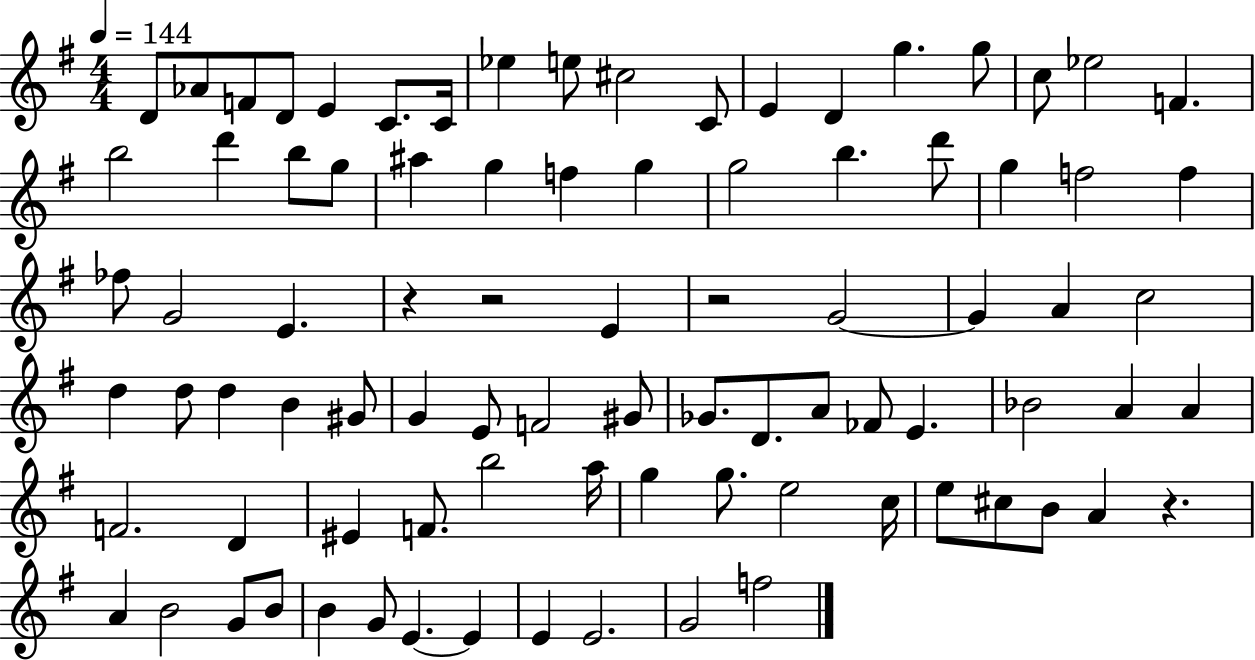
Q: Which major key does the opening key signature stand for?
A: G major